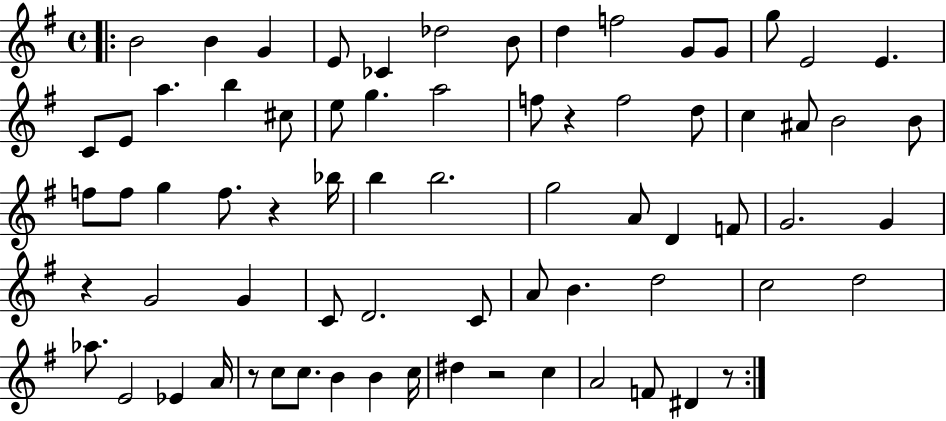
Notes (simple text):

B4/h B4/q G4/q E4/e Cb4/q Db5/h B4/e D5/q F5/h G4/e G4/e G5/e E4/h E4/q. C4/e E4/e A5/q. B5/q C#5/e E5/e G5/q. A5/h F5/e R/q F5/h D5/e C5/q A#4/e B4/h B4/e F5/e F5/e G5/q F5/e. R/q Bb5/s B5/q B5/h. G5/h A4/e D4/q F4/e G4/h. G4/q R/q G4/h G4/q C4/e D4/h. C4/e A4/e B4/q. D5/h C5/h D5/h Ab5/e. E4/h Eb4/q A4/s R/e C5/e C5/e. B4/q B4/q C5/s D#5/q R/h C5/q A4/h F4/e D#4/q R/e